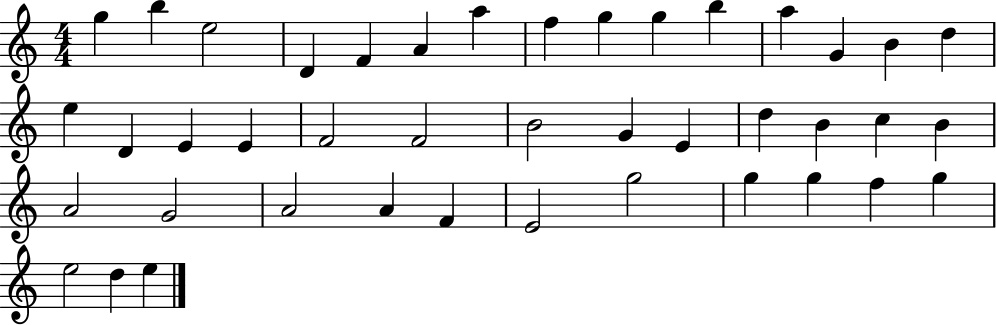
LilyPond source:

{
  \clef treble
  \numericTimeSignature
  \time 4/4
  \key c \major
  g''4 b''4 e''2 | d'4 f'4 a'4 a''4 | f''4 g''4 g''4 b''4 | a''4 g'4 b'4 d''4 | \break e''4 d'4 e'4 e'4 | f'2 f'2 | b'2 g'4 e'4 | d''4 b'4 c''4 b'4 | \break a'2 g'2 | a'2 a'4 f'4 | e'2 g''2 | g''4 g''4 f''4 g''4 | \break e''2 d''4 e''4 | \bar "|."
}